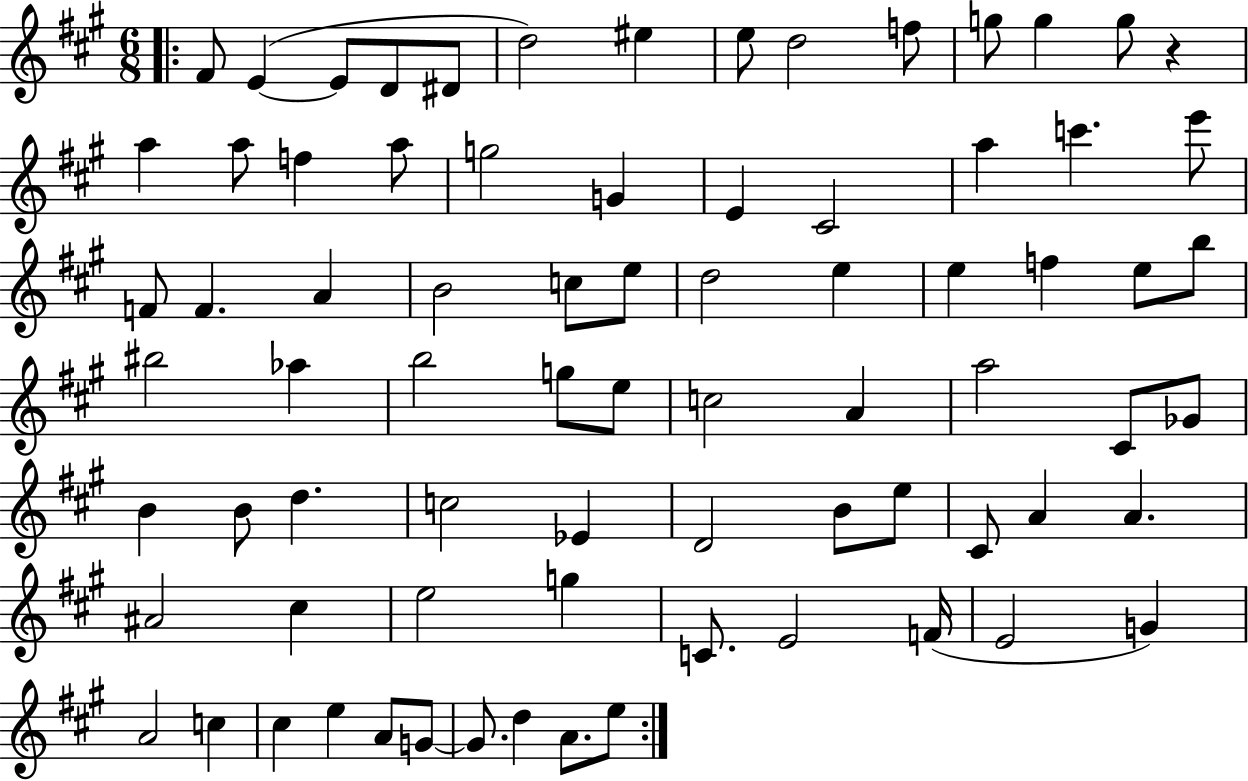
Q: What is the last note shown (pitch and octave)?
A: E5